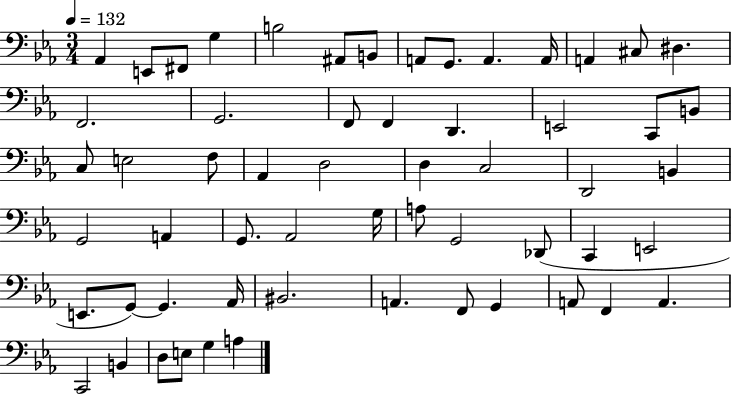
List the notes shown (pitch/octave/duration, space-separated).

Ab2/q E2/e F#2/e G3/q B3/h A#2/e B2/e A2/e G2/e. A2/q. A2/s A2/q C#3/e D#3/q. F2/h. G2/h. F2/e F2/q D2/q. E2/h C2/e B2/e C3/e E3/h F3/e Ab2/q D3/h D3/q C3/h D2/h B2/q G2/h A2/q G2/e. Ab2/h G3/s A3/e G2/h Db2/e C2/q E2/h E2/e. G2/e G2/q. Ab2/s B#2/h. A2/q. F2/e G2/q A2/e F2/q A2/q. C2/h B2/q D3/e E3/e G3/q A3/q